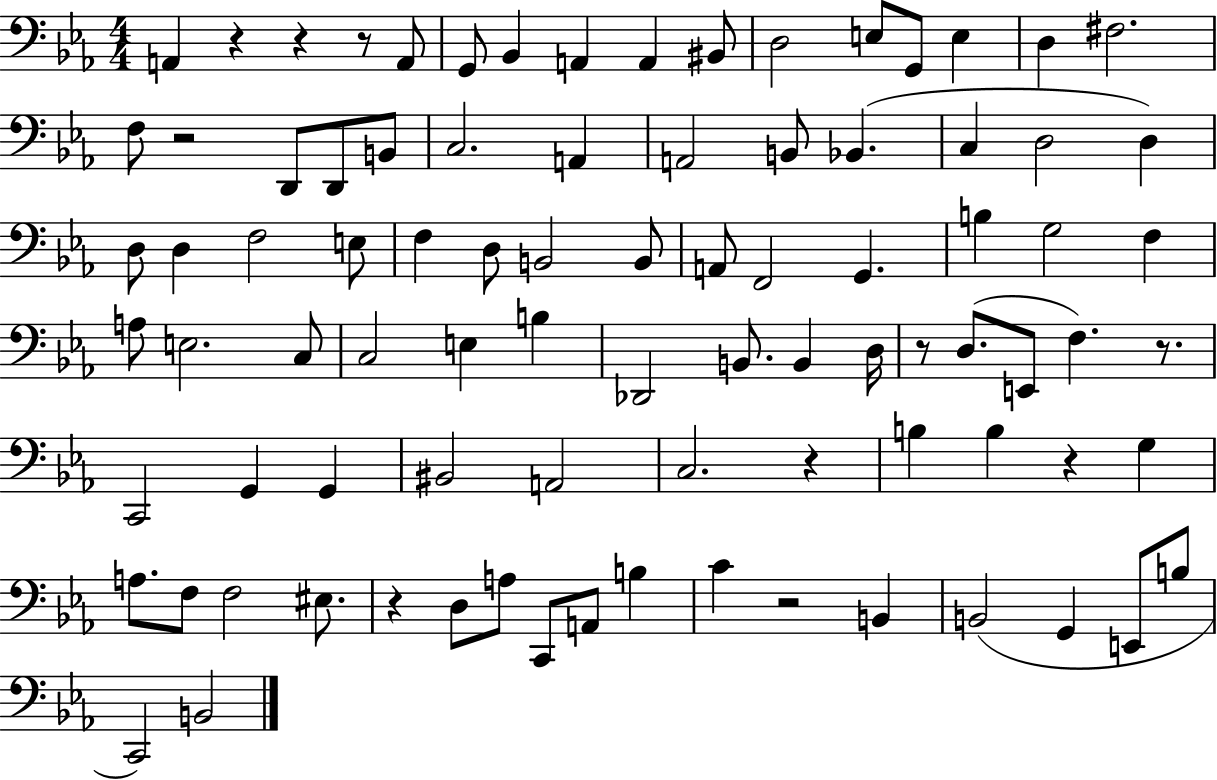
{
  \clef bass
  \numericTimeSignature
  \time 4/4
  \key ees \major
  a,4 r4 r4 r8 a,8 | g,8 bes,4 a,4 a,4 bis,8 | d2 e8 g,8 e4 | d4 fis2. | \break f8 r2 d,8 d,8 b,8 | c2. a,4 | a,2 b,8 bes,4.( | c4 d2 d4) | \break d8 d4 f2 e8 | f4 d8 b,2 b,8 | a,8 f,2 g,4. | b4 g2 f4 | \break a8 e2. c8 | c2 e4 b4 | des,2 b,8. b,4 d16 | r8 d8.( e,8 f4.) r8. | \break c,2 g,4 g,4 | bis,2 a,2 | c2. r4 | b4 b4 r4 g4 | \break a8. f8 f2 eis8. | r4 d8 a8 c,8 a,8 b4 | c'4 r2 b,4 | b,2( g,4 e,8 b8 | \break c,2) b,2 | \bar "|."
}